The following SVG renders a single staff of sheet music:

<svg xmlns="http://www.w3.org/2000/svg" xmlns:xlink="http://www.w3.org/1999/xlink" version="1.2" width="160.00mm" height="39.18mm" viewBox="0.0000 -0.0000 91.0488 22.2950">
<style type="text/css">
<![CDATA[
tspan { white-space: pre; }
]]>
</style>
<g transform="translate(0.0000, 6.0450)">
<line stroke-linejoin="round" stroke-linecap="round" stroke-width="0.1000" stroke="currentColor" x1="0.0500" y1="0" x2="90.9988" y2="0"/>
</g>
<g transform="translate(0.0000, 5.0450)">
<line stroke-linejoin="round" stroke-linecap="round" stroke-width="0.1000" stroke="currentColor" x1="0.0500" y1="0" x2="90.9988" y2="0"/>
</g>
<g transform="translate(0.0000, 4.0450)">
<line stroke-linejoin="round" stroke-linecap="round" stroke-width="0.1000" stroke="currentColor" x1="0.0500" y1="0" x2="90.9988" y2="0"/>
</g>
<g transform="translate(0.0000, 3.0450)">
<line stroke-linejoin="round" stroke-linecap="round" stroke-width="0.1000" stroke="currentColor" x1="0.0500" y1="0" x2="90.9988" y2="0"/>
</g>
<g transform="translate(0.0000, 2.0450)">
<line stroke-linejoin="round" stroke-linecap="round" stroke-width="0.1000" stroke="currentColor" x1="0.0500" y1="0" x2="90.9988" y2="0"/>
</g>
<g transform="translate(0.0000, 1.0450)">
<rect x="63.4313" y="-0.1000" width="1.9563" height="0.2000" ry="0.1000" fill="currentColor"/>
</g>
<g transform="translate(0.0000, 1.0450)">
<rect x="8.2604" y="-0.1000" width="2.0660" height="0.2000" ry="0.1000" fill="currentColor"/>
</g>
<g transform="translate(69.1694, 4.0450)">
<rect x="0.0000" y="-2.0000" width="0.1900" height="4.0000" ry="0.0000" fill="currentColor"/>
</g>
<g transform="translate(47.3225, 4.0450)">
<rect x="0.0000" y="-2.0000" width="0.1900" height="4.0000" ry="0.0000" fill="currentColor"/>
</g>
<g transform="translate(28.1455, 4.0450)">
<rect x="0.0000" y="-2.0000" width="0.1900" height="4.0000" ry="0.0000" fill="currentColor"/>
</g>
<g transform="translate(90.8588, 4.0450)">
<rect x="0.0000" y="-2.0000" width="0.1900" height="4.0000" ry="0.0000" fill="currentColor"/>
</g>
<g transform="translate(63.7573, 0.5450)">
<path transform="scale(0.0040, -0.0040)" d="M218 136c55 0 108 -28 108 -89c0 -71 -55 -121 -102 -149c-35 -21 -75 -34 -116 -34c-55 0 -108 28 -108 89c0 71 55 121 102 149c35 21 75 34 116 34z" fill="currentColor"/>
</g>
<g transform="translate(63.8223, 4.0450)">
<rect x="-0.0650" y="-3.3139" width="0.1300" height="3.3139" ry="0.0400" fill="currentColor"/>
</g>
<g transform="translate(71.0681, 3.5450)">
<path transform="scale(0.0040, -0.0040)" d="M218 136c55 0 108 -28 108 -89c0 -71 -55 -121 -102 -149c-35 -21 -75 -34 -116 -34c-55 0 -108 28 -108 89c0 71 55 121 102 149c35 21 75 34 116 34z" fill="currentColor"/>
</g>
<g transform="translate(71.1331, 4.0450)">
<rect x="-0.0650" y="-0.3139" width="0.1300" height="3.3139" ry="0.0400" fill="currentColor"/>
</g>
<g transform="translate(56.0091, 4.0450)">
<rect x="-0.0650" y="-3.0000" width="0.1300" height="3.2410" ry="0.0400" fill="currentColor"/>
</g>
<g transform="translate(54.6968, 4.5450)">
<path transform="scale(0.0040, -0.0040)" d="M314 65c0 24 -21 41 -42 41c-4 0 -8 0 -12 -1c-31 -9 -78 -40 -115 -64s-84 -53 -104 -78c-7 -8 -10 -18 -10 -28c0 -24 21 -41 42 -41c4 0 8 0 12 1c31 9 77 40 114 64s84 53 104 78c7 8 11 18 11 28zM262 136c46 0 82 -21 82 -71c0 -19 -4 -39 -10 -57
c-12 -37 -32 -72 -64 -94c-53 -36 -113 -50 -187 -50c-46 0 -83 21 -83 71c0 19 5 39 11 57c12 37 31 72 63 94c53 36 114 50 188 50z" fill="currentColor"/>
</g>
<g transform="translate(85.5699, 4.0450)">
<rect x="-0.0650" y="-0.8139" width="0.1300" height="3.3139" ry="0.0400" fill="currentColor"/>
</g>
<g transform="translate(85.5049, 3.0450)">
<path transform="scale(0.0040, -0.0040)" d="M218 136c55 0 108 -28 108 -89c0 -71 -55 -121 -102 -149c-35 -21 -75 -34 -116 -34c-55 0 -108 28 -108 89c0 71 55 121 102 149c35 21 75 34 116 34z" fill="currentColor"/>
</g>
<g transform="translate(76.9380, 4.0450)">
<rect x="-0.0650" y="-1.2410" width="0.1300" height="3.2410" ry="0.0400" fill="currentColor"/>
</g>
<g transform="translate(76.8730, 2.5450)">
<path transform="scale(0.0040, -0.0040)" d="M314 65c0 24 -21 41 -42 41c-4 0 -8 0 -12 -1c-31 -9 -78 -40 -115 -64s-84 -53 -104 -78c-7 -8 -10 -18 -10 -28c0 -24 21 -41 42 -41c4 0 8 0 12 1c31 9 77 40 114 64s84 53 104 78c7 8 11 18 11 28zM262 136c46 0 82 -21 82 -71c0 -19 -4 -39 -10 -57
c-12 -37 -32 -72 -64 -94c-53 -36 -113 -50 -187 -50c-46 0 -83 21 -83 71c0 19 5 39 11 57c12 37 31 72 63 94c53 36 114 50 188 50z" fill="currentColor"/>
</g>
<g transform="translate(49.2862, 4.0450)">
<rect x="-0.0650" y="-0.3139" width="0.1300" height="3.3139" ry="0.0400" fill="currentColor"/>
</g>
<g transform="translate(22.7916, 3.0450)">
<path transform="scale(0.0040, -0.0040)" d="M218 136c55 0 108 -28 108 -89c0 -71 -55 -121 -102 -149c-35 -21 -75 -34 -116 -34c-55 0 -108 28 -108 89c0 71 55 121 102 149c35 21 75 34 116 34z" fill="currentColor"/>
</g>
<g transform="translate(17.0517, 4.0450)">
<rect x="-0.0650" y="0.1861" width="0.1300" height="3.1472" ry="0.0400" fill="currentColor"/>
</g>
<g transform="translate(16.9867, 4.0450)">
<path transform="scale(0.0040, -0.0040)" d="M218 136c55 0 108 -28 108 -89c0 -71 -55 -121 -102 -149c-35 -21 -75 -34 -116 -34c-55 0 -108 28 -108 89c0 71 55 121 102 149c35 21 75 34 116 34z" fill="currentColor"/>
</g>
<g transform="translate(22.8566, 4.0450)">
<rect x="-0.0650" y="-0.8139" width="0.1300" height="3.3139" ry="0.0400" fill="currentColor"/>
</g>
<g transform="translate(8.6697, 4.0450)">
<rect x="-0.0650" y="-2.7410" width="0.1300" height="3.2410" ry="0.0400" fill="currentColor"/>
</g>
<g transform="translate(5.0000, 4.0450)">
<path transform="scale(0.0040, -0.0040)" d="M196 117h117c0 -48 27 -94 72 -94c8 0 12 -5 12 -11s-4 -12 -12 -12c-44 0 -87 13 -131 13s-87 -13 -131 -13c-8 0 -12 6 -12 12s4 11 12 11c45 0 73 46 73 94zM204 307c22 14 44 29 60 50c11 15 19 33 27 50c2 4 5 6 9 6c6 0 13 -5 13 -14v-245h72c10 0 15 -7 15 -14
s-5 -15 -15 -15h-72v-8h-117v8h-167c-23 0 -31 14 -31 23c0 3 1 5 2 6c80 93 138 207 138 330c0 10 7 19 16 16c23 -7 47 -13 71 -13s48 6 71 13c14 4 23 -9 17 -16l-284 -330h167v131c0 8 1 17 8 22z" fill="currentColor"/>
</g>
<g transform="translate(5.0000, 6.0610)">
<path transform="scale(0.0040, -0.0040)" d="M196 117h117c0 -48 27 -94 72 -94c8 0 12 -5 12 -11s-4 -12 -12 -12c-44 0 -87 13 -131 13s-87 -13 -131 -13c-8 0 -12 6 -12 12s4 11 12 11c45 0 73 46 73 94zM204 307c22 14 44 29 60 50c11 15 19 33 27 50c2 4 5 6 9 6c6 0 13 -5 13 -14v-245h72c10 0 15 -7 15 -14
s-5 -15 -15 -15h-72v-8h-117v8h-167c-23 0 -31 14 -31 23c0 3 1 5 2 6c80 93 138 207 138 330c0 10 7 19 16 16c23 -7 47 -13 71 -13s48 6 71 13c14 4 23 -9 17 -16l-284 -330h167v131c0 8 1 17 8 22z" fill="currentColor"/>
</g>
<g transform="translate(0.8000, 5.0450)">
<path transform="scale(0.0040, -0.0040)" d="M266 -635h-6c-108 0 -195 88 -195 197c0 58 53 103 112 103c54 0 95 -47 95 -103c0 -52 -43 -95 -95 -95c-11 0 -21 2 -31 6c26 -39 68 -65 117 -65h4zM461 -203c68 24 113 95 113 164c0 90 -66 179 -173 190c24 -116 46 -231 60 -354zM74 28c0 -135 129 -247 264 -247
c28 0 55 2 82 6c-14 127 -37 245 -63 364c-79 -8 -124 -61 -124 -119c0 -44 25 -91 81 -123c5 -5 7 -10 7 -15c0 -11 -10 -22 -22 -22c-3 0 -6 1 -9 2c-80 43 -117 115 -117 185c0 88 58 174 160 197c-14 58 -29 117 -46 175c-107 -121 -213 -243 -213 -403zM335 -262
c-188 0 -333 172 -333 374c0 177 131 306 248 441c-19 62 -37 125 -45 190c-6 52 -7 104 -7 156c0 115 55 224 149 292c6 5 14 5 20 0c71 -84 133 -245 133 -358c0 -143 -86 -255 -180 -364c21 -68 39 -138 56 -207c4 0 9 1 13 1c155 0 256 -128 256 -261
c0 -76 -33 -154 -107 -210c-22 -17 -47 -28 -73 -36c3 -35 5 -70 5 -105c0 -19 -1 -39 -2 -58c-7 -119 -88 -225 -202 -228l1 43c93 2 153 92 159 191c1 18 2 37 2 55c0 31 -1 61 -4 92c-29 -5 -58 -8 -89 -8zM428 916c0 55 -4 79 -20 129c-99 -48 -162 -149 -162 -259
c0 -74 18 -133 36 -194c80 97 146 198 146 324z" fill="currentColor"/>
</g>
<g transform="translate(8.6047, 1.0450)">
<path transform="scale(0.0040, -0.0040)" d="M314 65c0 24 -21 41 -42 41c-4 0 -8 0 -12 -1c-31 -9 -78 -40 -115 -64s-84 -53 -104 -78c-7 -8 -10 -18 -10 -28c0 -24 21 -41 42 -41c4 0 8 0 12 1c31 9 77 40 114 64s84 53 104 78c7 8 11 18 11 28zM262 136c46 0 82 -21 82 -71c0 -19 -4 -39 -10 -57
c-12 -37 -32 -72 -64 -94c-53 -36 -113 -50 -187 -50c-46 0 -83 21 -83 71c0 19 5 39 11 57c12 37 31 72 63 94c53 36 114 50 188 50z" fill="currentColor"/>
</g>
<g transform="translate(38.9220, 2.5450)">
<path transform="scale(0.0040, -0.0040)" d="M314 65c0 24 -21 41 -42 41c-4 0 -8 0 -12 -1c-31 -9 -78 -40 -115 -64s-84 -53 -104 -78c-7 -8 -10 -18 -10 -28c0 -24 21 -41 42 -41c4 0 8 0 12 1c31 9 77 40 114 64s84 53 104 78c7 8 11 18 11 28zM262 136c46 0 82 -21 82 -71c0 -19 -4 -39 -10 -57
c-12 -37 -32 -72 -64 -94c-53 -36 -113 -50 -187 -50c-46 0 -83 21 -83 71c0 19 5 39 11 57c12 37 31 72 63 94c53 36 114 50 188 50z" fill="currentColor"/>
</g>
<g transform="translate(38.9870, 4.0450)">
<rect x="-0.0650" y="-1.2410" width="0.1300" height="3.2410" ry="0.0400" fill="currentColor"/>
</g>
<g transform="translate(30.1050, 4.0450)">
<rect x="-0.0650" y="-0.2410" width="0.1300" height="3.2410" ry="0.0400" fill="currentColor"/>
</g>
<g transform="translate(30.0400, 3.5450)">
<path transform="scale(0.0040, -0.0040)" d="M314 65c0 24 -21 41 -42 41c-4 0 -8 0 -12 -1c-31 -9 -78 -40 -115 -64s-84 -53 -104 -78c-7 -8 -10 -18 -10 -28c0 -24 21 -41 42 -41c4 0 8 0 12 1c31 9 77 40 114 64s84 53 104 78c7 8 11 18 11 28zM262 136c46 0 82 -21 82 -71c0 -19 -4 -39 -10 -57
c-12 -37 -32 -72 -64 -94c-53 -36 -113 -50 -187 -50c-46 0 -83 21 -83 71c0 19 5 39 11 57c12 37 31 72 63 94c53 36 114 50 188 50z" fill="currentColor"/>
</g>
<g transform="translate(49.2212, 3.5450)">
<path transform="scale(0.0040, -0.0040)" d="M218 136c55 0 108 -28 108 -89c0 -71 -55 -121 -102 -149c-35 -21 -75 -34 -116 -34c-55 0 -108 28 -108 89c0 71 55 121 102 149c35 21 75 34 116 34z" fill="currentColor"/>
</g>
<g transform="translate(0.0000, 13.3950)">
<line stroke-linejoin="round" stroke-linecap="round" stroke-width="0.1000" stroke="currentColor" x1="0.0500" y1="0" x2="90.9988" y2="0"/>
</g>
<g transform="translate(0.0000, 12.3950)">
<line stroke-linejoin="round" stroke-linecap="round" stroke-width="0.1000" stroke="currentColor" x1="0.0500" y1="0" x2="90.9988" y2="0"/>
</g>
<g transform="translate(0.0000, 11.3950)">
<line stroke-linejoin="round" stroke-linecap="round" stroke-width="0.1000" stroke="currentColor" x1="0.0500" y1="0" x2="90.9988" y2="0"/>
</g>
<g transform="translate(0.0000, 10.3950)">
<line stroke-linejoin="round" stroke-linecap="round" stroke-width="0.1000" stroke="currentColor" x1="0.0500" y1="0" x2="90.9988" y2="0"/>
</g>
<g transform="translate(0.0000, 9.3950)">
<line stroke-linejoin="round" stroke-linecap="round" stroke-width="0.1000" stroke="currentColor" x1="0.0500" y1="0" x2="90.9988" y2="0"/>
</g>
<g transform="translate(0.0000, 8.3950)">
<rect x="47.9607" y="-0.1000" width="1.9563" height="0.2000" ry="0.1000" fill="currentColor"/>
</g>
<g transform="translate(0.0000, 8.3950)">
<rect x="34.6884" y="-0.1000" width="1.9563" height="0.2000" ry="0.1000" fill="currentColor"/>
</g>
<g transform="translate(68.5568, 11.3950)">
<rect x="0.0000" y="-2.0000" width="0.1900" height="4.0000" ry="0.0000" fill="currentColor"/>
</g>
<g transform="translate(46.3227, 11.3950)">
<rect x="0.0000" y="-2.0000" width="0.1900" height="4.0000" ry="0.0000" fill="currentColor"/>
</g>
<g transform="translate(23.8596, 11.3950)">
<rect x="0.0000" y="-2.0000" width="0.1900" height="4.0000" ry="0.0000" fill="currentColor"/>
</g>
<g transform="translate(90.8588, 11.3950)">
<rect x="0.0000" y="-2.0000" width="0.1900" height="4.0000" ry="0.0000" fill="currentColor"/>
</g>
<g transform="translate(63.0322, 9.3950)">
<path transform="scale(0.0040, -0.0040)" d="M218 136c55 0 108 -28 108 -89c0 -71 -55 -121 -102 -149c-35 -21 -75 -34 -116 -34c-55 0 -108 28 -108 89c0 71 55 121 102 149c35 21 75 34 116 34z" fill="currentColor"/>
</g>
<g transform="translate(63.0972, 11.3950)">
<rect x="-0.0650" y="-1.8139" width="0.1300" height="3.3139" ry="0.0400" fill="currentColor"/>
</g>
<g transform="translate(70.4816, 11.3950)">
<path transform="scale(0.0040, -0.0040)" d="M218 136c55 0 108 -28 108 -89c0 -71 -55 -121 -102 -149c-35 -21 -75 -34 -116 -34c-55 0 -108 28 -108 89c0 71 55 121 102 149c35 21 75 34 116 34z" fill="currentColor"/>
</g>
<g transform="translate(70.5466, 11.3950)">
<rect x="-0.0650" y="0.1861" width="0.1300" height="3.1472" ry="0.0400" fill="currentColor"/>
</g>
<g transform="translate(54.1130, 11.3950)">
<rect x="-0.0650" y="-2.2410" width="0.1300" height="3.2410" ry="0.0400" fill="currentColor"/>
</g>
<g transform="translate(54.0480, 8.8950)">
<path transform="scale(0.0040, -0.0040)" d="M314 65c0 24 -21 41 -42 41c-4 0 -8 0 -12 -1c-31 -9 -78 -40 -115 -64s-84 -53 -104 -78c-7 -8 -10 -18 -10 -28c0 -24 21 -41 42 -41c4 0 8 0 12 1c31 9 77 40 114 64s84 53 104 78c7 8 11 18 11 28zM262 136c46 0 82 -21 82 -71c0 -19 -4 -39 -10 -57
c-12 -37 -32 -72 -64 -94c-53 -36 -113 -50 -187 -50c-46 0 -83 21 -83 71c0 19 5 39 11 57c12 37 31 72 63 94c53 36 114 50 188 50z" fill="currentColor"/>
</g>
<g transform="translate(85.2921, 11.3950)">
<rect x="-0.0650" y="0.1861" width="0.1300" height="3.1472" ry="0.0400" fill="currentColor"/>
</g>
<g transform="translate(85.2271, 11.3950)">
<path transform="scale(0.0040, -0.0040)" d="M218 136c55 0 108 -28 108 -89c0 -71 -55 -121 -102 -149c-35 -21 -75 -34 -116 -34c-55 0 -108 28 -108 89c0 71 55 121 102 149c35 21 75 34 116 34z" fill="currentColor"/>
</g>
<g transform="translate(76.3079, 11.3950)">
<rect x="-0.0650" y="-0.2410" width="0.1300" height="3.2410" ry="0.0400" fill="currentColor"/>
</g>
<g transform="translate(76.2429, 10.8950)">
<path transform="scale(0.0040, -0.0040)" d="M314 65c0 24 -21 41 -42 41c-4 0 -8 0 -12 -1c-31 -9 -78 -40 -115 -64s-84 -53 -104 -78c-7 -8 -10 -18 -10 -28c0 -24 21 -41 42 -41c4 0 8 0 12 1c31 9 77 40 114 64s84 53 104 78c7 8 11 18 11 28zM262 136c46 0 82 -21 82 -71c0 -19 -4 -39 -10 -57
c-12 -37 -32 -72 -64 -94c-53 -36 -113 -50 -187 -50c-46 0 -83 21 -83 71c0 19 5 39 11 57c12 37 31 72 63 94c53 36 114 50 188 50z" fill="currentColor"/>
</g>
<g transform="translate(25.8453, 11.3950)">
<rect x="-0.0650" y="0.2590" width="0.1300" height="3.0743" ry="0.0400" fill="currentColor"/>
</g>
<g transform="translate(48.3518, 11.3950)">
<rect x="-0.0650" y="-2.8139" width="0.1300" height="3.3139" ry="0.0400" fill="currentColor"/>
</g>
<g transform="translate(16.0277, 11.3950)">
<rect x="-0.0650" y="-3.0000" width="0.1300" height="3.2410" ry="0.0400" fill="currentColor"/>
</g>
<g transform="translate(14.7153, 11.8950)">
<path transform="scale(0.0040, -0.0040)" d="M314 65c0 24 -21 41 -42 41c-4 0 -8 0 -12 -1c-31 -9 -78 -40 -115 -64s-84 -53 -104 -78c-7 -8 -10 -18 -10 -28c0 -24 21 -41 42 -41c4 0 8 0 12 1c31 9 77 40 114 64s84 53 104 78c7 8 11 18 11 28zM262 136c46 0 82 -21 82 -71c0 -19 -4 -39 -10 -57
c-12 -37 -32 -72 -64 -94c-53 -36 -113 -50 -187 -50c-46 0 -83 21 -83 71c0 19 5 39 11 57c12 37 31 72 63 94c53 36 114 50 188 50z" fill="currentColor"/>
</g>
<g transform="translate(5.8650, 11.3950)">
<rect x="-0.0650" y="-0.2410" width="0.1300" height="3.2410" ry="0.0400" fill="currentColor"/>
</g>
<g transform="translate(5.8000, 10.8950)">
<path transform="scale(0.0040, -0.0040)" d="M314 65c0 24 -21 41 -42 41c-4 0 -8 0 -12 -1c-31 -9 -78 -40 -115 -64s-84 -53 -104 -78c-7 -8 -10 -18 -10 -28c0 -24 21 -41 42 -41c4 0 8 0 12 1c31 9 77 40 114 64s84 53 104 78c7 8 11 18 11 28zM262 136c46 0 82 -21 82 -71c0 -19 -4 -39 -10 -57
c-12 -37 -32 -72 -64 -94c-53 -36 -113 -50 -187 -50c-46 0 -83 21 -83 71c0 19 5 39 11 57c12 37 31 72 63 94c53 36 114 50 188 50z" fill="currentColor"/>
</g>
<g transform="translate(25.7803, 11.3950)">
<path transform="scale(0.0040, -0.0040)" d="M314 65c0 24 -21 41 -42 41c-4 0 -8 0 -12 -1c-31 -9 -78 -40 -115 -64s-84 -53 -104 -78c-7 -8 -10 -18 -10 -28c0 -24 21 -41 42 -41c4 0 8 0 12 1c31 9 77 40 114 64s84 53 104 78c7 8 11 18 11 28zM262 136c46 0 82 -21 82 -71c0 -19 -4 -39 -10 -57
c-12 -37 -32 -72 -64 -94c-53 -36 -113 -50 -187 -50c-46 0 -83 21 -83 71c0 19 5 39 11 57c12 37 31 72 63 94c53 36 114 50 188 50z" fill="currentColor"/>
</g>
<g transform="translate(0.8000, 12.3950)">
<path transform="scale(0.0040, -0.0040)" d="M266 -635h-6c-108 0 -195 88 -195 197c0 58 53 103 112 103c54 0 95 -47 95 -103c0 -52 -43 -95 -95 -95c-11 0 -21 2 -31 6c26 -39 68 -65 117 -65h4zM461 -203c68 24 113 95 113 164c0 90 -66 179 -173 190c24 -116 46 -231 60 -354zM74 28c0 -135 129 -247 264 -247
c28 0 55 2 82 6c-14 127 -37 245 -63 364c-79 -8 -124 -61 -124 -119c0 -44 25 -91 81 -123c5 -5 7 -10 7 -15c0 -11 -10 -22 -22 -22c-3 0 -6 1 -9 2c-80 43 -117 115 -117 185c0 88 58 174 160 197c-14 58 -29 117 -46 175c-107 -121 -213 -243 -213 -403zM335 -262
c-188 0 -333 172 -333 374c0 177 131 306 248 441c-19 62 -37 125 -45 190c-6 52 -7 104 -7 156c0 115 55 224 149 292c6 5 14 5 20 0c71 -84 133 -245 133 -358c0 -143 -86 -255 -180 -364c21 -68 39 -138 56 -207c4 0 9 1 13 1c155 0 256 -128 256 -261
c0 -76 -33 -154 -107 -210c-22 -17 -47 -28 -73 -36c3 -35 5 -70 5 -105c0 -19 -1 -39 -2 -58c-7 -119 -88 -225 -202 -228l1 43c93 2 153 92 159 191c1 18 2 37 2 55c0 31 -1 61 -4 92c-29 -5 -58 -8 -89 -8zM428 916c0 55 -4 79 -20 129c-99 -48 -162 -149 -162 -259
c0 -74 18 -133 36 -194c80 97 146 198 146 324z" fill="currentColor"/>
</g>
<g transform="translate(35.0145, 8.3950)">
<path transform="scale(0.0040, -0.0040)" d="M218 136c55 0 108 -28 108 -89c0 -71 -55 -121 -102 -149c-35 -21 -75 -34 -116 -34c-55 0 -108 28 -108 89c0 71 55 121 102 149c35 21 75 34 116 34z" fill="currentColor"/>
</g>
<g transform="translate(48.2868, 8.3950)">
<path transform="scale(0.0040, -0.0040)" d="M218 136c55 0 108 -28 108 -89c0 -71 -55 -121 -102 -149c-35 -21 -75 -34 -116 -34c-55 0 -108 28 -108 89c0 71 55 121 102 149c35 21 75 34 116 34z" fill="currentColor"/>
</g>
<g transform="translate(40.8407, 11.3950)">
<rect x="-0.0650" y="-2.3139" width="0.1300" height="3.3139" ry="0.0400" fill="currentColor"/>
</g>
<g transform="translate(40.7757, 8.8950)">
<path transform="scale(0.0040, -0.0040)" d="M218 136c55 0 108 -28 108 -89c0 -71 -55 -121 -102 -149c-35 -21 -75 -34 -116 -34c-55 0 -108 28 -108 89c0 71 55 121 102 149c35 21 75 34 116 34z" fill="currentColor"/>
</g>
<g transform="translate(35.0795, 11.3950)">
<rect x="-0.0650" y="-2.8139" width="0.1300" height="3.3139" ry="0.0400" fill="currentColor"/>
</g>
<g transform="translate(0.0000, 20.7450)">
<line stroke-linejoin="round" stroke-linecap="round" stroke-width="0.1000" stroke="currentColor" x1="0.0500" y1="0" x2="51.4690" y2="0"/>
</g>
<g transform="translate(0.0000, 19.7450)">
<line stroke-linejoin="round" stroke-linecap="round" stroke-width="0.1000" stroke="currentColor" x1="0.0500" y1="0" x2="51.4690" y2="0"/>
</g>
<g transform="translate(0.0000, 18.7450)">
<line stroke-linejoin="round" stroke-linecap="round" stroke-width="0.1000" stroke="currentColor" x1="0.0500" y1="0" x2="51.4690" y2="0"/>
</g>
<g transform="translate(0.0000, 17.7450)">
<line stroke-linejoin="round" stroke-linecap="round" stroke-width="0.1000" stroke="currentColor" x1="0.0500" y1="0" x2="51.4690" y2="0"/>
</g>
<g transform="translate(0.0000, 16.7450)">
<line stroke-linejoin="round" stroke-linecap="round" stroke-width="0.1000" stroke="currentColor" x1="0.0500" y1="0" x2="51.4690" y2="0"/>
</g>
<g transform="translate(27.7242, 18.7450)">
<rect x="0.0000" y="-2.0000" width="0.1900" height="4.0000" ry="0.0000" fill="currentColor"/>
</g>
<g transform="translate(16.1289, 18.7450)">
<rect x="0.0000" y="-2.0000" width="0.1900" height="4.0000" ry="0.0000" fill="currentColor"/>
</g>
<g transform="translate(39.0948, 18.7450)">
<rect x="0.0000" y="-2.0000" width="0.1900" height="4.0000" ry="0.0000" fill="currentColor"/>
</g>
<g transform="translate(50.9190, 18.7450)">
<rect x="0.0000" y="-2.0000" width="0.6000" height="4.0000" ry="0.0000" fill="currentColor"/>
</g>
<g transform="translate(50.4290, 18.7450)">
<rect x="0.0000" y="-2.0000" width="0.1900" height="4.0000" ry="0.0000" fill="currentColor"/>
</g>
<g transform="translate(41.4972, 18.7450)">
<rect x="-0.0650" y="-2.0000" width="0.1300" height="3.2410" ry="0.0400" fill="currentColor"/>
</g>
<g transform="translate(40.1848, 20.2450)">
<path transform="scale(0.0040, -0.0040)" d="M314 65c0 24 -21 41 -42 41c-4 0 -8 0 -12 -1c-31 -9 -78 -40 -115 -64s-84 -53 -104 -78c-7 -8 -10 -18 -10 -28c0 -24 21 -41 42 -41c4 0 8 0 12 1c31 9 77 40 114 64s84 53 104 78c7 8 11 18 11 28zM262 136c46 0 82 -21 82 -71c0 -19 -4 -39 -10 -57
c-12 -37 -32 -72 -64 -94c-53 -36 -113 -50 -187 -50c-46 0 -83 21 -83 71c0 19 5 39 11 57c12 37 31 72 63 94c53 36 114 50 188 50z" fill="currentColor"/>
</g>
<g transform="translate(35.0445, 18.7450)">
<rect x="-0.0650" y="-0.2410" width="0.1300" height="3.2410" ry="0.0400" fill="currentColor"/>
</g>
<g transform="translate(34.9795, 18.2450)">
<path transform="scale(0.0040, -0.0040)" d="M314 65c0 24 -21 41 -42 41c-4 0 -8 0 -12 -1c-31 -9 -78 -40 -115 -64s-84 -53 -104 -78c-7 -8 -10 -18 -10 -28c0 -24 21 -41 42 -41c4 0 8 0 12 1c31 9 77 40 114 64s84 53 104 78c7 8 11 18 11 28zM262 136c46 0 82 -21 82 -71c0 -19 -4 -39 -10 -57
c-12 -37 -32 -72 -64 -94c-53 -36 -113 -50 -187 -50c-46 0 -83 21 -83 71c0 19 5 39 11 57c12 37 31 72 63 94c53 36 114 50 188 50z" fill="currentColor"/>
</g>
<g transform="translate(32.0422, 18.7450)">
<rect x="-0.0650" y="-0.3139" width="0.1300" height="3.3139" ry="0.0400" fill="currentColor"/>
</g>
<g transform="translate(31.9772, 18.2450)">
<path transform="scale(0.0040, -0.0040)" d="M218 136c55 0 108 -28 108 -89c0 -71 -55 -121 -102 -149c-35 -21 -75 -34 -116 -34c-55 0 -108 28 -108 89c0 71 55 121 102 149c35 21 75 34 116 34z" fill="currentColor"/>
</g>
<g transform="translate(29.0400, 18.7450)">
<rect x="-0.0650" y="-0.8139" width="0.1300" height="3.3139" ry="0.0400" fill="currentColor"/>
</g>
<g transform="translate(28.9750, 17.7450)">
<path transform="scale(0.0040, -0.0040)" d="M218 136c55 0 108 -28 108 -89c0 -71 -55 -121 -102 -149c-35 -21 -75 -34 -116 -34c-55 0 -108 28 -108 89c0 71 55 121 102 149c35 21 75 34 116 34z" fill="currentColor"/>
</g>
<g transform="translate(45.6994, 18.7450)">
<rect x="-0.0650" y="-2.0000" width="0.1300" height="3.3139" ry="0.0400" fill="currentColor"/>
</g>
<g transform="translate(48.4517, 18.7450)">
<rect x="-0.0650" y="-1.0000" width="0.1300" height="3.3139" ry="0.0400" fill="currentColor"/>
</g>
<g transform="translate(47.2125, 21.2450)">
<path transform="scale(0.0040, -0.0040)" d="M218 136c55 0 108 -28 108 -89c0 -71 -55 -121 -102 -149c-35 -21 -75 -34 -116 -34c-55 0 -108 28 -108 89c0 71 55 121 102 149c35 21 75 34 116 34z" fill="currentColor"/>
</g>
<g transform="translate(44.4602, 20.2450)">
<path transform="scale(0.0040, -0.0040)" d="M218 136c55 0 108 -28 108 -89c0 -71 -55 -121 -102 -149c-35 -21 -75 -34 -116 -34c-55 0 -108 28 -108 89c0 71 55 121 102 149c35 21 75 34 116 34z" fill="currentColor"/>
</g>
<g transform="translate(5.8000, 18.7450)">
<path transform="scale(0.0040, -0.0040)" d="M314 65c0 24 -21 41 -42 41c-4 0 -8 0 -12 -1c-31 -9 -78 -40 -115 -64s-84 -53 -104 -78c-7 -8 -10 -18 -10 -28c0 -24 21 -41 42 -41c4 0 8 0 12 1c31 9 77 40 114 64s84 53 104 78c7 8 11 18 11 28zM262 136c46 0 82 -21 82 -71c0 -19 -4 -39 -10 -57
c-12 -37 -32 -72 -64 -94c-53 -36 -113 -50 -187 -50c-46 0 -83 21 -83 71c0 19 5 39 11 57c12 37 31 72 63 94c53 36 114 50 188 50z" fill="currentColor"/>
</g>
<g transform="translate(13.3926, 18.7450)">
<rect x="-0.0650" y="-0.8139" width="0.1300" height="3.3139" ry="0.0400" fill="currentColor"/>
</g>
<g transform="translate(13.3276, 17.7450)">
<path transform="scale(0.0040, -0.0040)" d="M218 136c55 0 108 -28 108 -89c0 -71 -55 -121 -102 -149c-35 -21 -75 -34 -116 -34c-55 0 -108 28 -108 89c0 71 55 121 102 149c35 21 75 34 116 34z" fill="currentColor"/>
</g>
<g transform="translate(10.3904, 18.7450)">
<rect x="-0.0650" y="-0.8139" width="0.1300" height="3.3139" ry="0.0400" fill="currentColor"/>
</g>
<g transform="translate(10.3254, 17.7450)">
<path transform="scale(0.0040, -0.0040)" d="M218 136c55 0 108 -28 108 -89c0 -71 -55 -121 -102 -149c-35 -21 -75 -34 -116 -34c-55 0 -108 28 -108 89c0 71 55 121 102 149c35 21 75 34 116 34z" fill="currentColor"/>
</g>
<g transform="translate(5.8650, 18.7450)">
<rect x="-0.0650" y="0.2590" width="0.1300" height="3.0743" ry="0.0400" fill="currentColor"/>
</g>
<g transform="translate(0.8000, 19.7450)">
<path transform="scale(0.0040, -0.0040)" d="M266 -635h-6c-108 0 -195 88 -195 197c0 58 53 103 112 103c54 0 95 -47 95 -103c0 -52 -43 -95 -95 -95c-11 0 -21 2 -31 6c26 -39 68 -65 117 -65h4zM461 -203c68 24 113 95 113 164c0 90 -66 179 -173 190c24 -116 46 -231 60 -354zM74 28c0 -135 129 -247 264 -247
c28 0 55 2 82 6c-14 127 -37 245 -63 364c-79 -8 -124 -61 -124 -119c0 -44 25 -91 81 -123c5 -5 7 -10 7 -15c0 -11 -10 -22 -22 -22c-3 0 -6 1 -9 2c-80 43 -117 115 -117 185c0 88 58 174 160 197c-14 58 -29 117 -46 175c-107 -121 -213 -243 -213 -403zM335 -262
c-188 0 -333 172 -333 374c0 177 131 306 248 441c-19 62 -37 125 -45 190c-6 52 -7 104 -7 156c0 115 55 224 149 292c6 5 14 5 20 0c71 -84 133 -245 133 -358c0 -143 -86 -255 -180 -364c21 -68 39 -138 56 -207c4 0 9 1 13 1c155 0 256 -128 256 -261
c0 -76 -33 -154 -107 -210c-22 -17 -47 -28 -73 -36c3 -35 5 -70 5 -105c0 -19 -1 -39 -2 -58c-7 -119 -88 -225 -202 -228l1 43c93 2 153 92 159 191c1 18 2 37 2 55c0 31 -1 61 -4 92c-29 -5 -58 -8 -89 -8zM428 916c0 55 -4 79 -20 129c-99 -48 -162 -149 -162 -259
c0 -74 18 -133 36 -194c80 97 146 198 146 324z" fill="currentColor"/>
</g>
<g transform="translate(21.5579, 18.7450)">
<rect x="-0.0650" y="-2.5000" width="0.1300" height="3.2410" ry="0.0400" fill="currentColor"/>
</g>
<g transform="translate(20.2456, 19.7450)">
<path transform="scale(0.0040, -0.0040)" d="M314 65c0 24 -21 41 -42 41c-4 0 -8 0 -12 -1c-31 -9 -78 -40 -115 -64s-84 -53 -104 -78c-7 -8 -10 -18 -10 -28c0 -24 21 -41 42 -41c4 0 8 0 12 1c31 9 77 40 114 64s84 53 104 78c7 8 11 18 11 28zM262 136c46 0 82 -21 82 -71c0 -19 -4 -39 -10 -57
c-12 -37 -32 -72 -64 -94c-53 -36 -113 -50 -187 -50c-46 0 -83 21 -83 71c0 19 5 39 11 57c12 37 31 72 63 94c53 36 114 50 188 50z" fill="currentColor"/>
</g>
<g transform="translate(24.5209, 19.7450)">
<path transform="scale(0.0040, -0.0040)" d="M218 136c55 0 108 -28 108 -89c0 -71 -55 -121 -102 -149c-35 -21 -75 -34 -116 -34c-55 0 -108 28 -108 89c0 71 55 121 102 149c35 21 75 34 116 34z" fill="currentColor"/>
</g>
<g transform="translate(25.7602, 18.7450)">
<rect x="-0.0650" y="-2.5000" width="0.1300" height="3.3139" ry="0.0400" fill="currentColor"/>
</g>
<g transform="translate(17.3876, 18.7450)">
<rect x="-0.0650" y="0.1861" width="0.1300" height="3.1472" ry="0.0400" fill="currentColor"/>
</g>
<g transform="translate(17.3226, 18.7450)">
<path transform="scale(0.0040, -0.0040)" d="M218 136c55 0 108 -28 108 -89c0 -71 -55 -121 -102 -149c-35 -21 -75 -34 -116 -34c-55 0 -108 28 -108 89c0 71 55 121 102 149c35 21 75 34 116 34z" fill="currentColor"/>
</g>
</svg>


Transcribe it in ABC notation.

X:1
T:
M:4/4
L:1/8
K:C
a4 B2 d2 | c4 e4 | c2 A4 b2 | c2 e4 d2 |
c4 A4 | B4 a2 g2 | a2 g4 f2 | B2 c4 B2 |
B4 d2 d2 | B2 G4 G2 | d2 c2 c4 | F4 F2 D2 |]